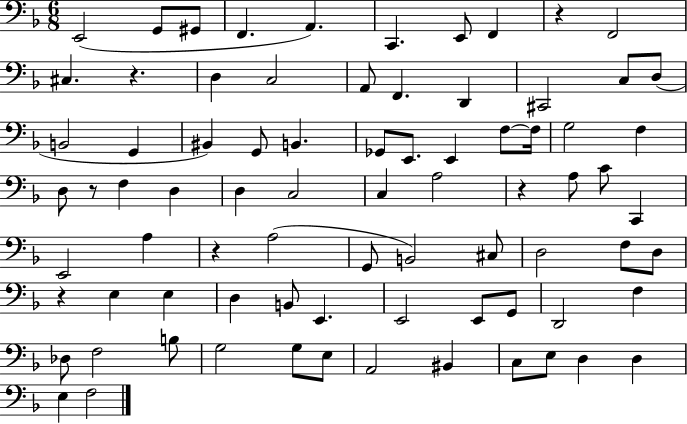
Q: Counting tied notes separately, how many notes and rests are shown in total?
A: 79